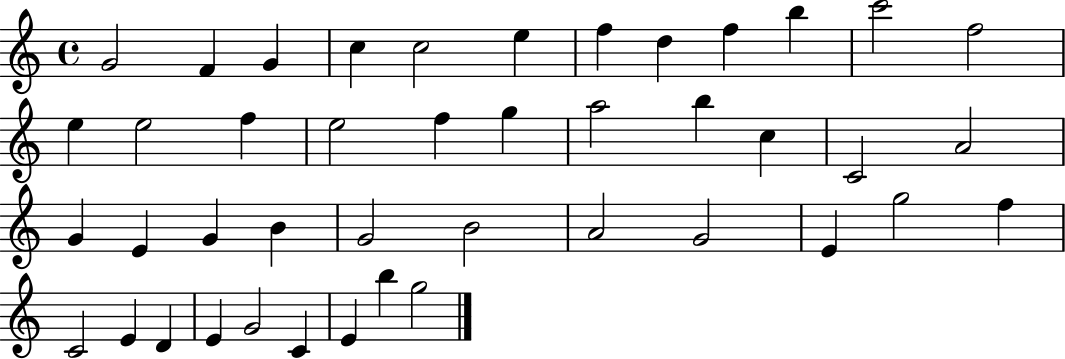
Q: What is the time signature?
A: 4/4